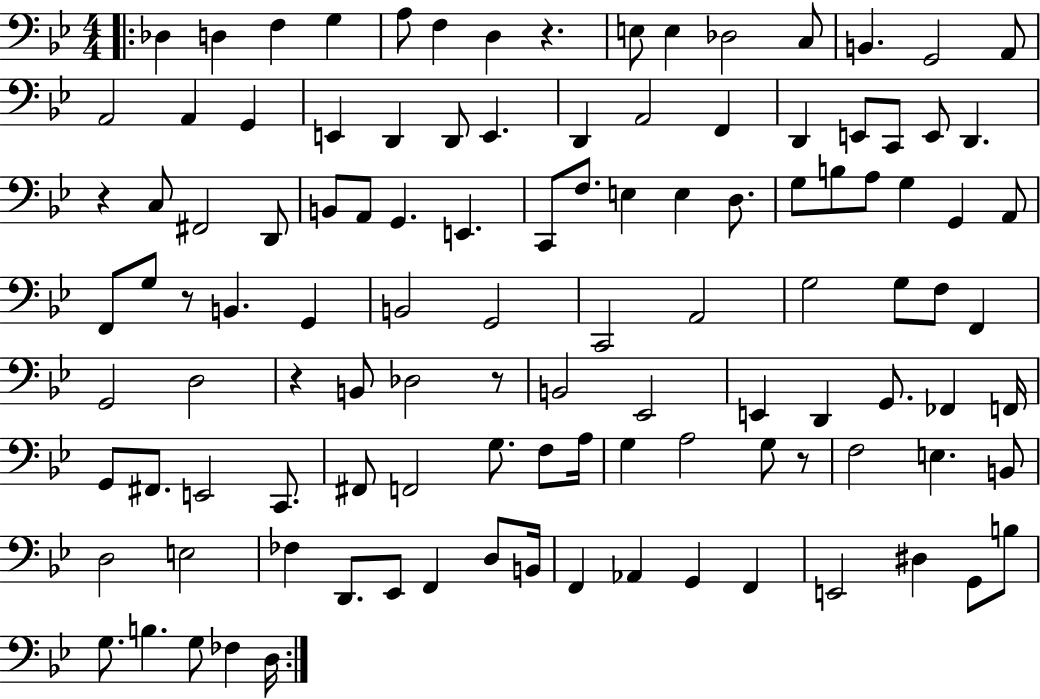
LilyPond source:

{
  \clef bass
  \numericTimeSignature
  \time 4/4
  \key bes \major
  \repeat volta 2 { \bar ".|:" des4 d4 f4 g4 | a8 f4 d4 r4. | e8 e4 des2 c8 | b,4. g,2 a,8 | \break a,2 a,4 g,4 | e,4 d,4 d,8 e,4. | d,4 a,2 f,4 | d,4 e,8 c,8 e,8 d,4. | \break r4 c8 fis,2 d,8 | b,8 a,8 g,4. e,4. | c,8 f8. e4 e4 d8. | g8 b8 a8 g4 g,4 a,8 | \break f,8 g8 r8 b,4. g,4 | b,2 g,2 | c,2 a,2 | g2 g8 f8 f,4 | \break g,2 d2 | r4 b,8 des2 r8 | b,2 ees,2 | e,4 d,4 g,8. fes,4 f,16 | \break g,8 fis,8. e,2 c,8. | fis,8 f,2 g8. f8 a16 | g4 a2 g8 r8 | f2 e4. b,8 | \break d2 e2 | fes4 d,8. ees,8 f,4 d8 b,16 | f,4 aes,4 g,4 f,4 | e,2 dis4 g,8 b8 | \break g8. b4. g8 fes4 d16 | }
}